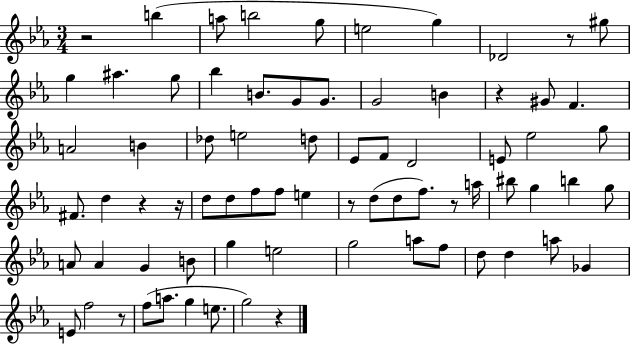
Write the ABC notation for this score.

X:1
T:
M:3/4
L:1/8
K:Eb
z4 (=b2 | =a =b4 g | =e4 g2) | _D4 z ^g |
g2 ^a3 g | b2 =B3/2 G G3/2 | G4 =B2 | z2 ^G F3 |
=A4 =B2 | _d =e4 =d | E F D4 | =E _e4 g |
^F3/2 d2 z2 z/2 | d d f f =e2 | z (d d f3/2) z =a/2 | ^b g2 =b2 g |
=A =A2 G2 =B | g2 =e4 | g4 =a f | d d2 =a _G2 |
=E f4 z | (f =a3/2 g2 =e3/2 | g4) z2 |]